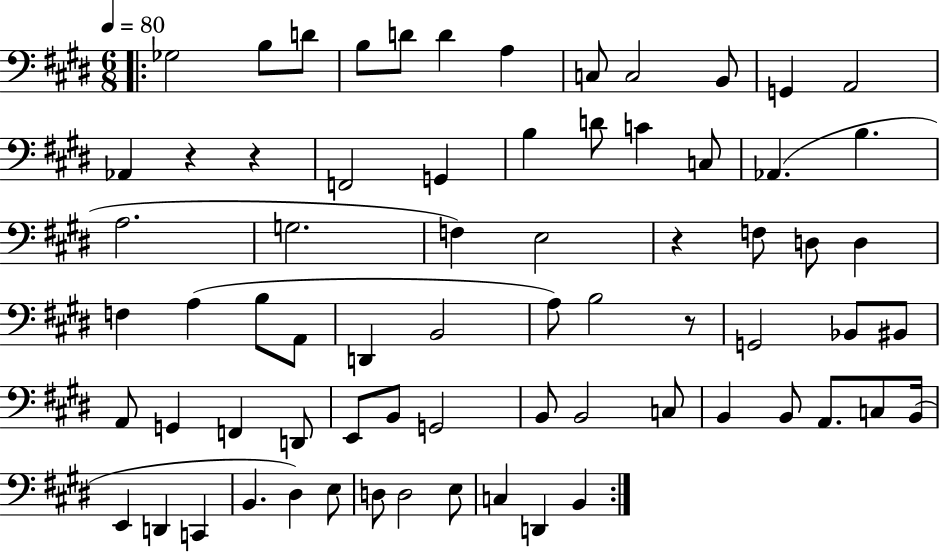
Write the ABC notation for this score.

X:1
T:
M:6/8
L:1/8
Q:1/4=80
K:E clef=bass
|: _G,4 B, =D | B, =D =D2 A,2 | =C, =C,4 B,, | =G,,2 A,,4 |
_A,,2 z2 z2 | =F,,4 =G,,2 | B,2 =D =C2 =C, | (_A,,3 B,3 |
A,6 | =G,6 | =F,2) E,4 | z2 =F, =D, =D,2 |
=F,2 (A,2 B, A,, | =D,,2 B,,4 | A,) B,4 z | =G,,4 _B,, ^B,, |
A,, =G,,2 =F,,2 =D,, | E,, B,, =G,,4 | B,, B,,4 =C, | B,,2 B,, A,,3/2 =C, (B,,/2 |
E,,2 =D,,2 =C,,2 | B,,3 D,2) E, | =D, =D,4 E, | =C,2 =D,,2 B,,2 :|